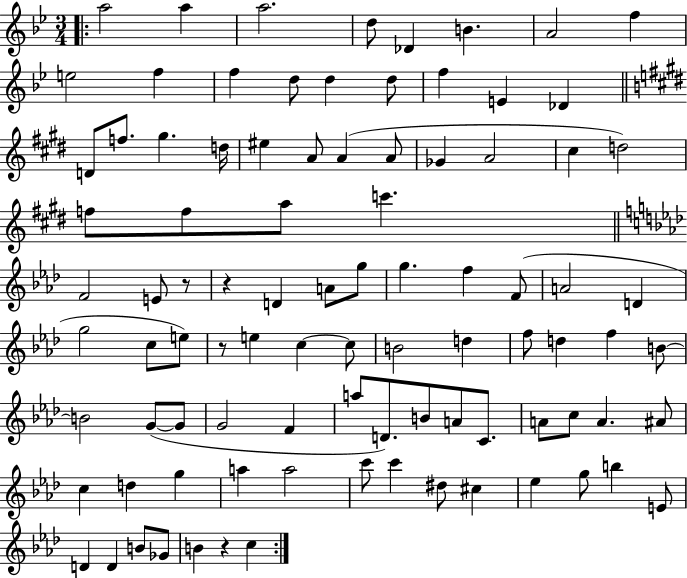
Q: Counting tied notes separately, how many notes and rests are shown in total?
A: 92